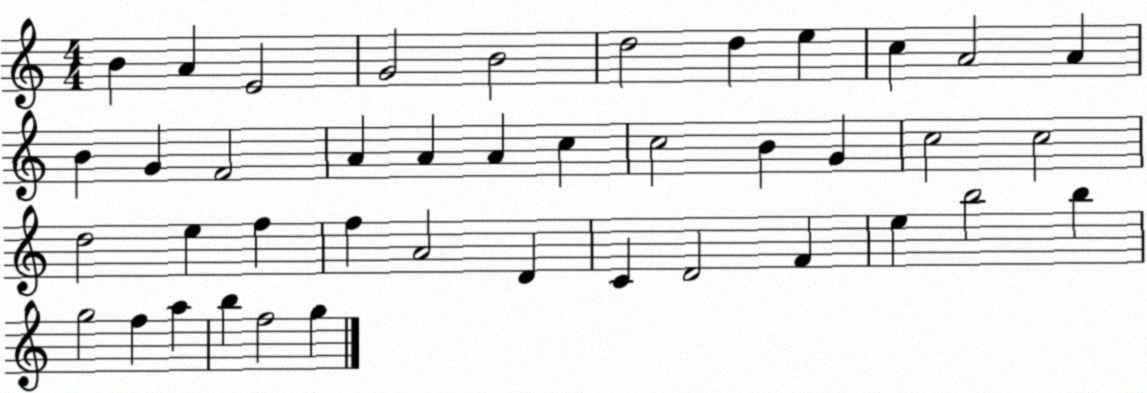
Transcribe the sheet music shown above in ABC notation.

X:1
T:
M:4/4
L:1/8
K:C
B2 A2 E4 | G4 B4 | d4 d2 e2 | c2 A4 A2 |
B2 G2 F4 | A2 A2 A2 c2 | c4 B2 G2 | c4 c4 |
d4 e2 f2 | f2 A4 D2 | C2 D4 F2 | e2 b4 b2 |
g4 f2 a2 | b2 f4 g2 |]